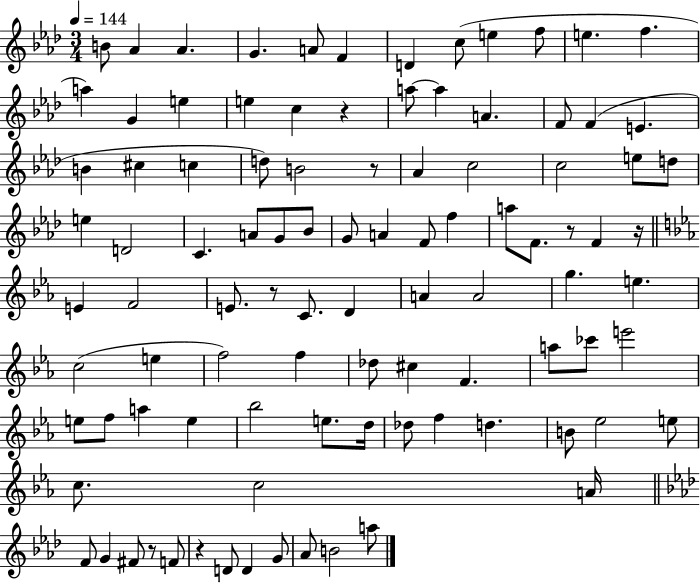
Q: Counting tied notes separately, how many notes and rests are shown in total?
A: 98